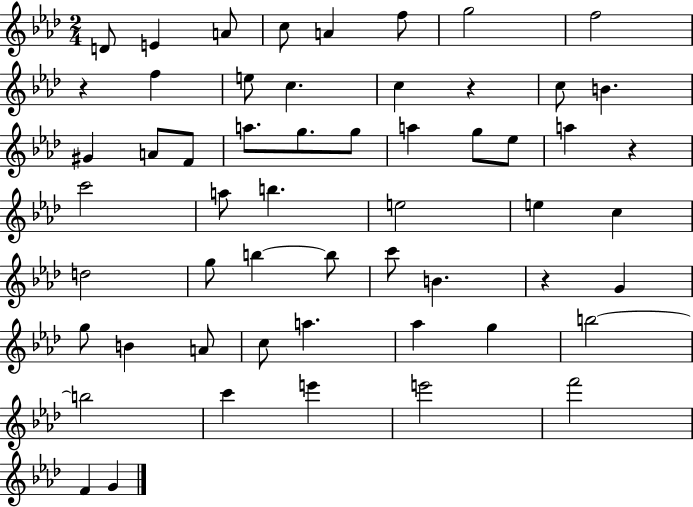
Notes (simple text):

D4/e E4/q A4/e C5/e A4/q F5/e G5/h F5/h R/q F5/q E5/e C5/q. C5/q R/q C5/e B4/q. G#4/q A4/e F4/e A5/e. G5/e. G5/e A5/q G5/e Eb5/e A5/q R/q C6/h A5/e B5/q. E5/h E5/q C5/q D5/h G5/e B5/q B5/e C6/e B4/q. R/q G4/q G5/e B4/q A4/e C5/e A5/q. Ab5/q G5/q B5/h B5/h C6/q E6/q E6/h F6/h F4/q G4/q